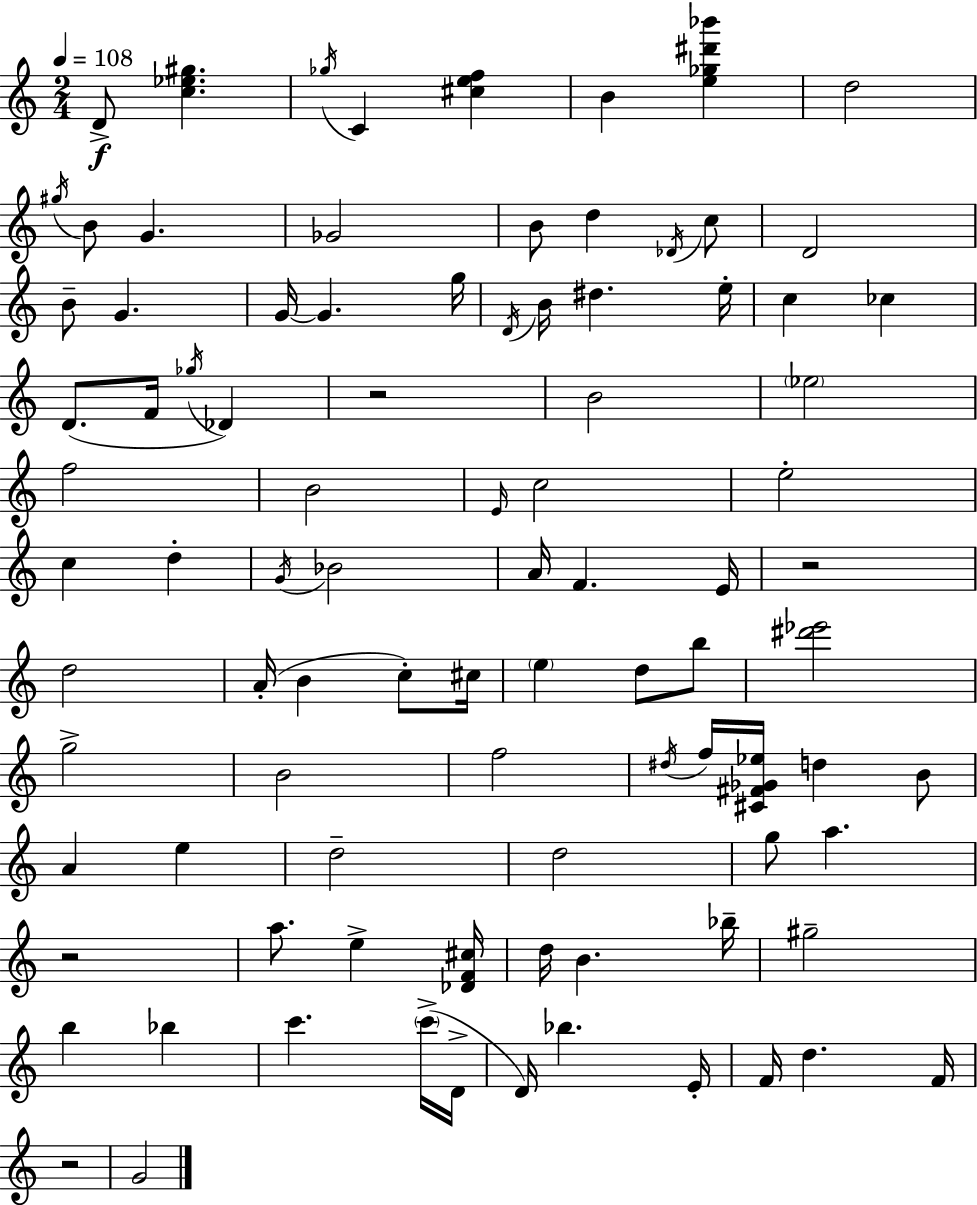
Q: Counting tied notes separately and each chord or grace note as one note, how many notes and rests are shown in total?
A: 92